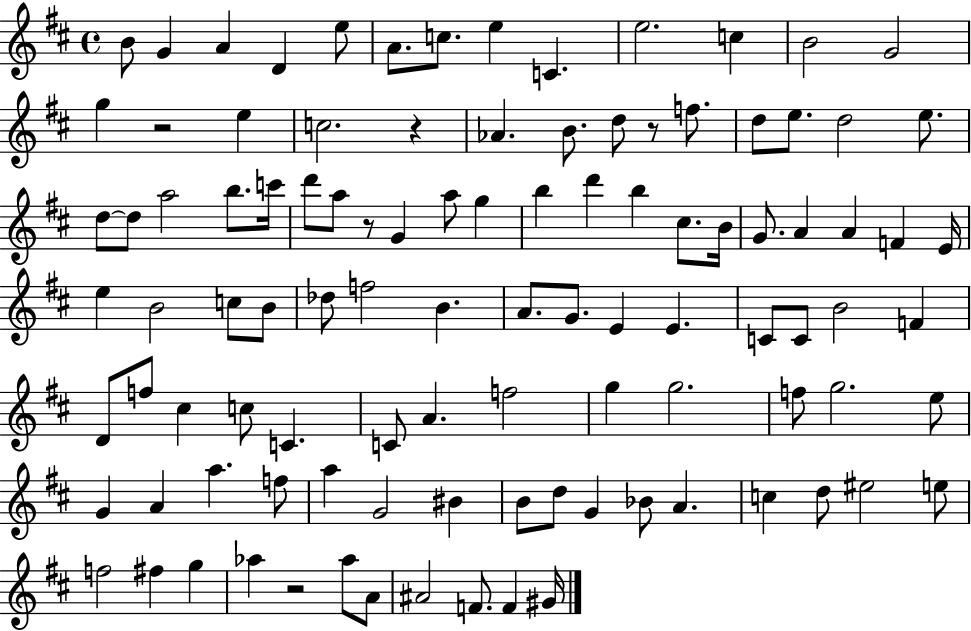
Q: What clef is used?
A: treble